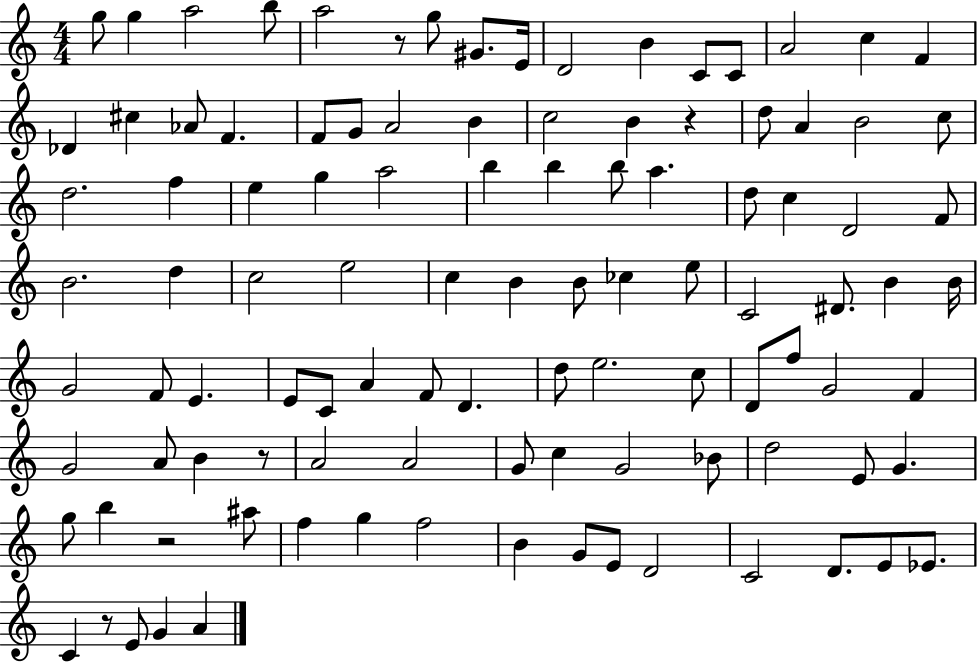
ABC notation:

X:1
T:
M:4/4
L:1/8
K:C
g g2 a4 b | a4 z g ^G3/2 E/2 | D4 B2 C C | A4 c2 F2 |
_D2 ^c2 _A F3 | F G A4 B2 | c4 B2 z2 | d A2 B4 c |
d6 f2 | e2 g2 a4 | b2 b2 b a3 | d c2 D4 F |
B6 d2 | c4 e4 | c2 B2 B _c2 e | C4 ^D3/2 B2 B/2 |
G4 F E3 | E C A2 F D3 | d e6 c | D f G4 F2 |
G4 A B2 z | A4 A4 | G c2 G4 _B | d4 E G3 |
g b2 z4 ^a | f2 g2 f4 | B2 G E D4 | C4 D3/2 E _E3/2 |
C2 z E G2 A2 |]